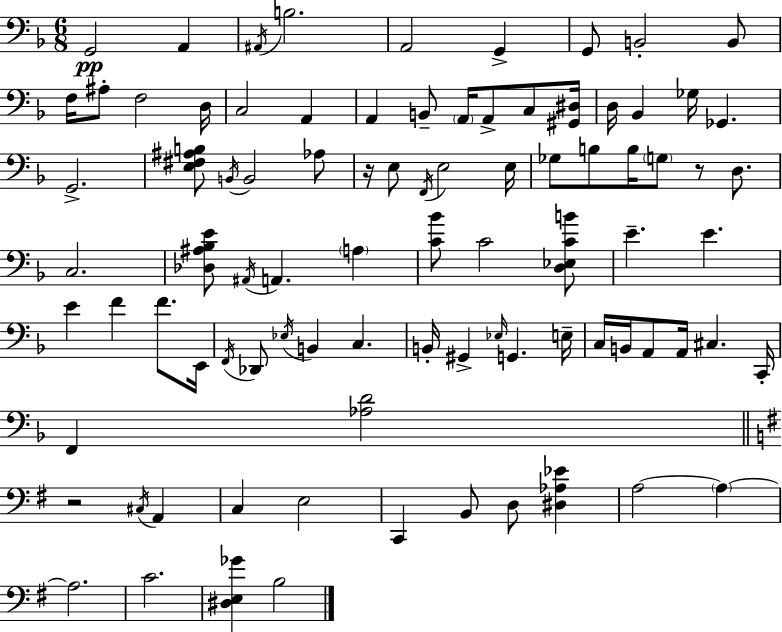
G2/h A2/q {A#2/s} B3/h. A2/h G2/q G2/e B2/h B2/e F3/s A#3/e F3/h D3/s C3/h A2/q A2/q B2/e A2/s A2/e C3/e [G#2,D#3]/s D3/s Bb2/q Gb3/s Gb2/q. G2/h. [E3,F#3,A#3,B3]/e {B2/s} B2/h Ab3/e R/s E3/e {F2/s} E3/h E3/s Gb3/e B3/e B3/s G3/e R/e D3/e. C3/h. [Db3,A#3,Bb3,E4]/e {A#2/s} A2/q. A3/q [C4,Bb4]/e C4/h [D3,Eb3,C4,B4]/e E4/q. E4/q. E4/q F4/q F4/e. E2/s {F2/s} Db2/e {Eb3/s} B2/q C3/q. B2/s G#2/q {Eb3/s} G2/q. E3/s C3/s B2/s A2/e A2/s C#3/q. C2/s F2/q [Ab3,D4]/h R/h {C#3/s} A2/q C3/q E3/h C2/q B2/e D3/e [D#3,Ab3,Eb4]/q A3/h A3/q A3/h. C4/h. [D#3,E3,Gb4]/q B3/h